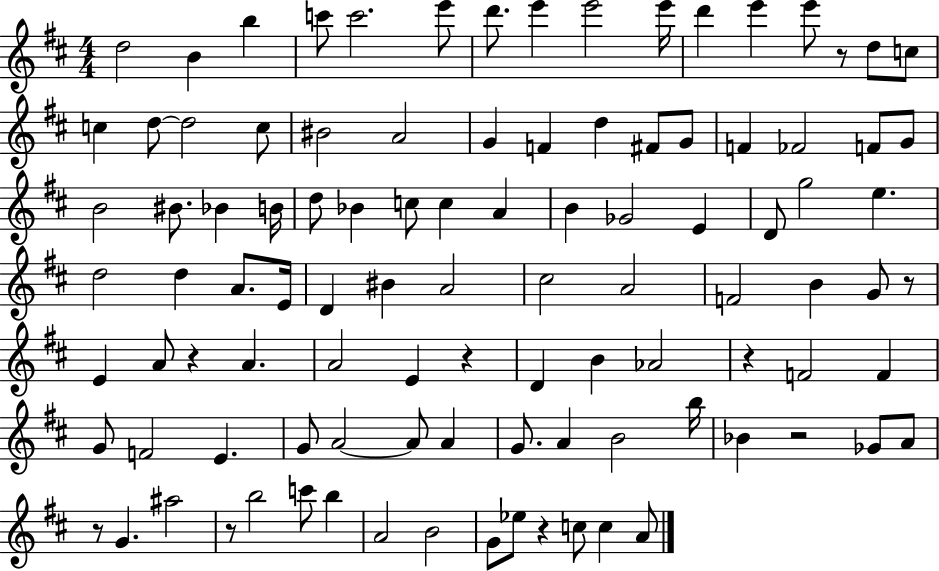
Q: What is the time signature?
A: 4/4